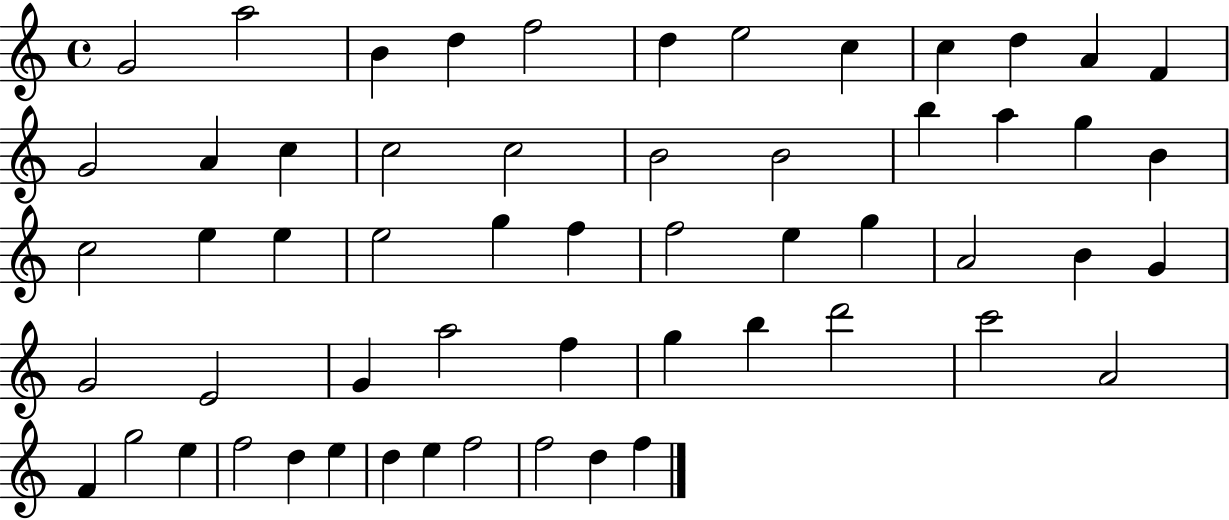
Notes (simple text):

G4/h A5/h B4/q D5/q F5/h D5/q E5/h C5/q C5/q D5/q A4/q F4/q G4/h A4/q C5/q C5/h C5/h B4/h B4/h B5/q A5/q G5/q B4/q C5/h E5/q E5/q E5/h G5/q F5/q F5/h E5/q G5/q A4/h B4/q G4/q G4/h E4/h G4/q A5/h F5/q G5/q B5/q D6/h C6/h A4/h F4/q G5/h E5/q F5/h D5/q E5/q D5/q E5/q F5/h F5/h D5/q F5/q